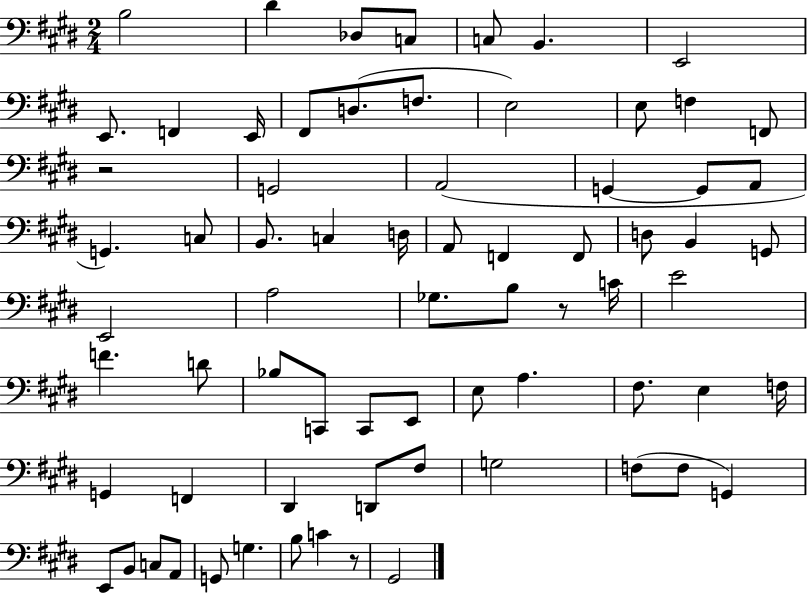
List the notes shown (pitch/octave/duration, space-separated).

B3/h D#4/q Db3/e C3/e C3/e B2/q. E2/h E2/e. F2/q E2/s F#2/e D3/e. F3/e. E3/h E3/e F3/q F2/e R/h G2/h A2/h G2/q G2/e A2/e G2/q. C3/e B2/e. C3/q D3/s A2/e F2/q F2/e D3/e B2/q G2/e E2/h A3/h Gb3/e. B3/e R/e C4/s E4/h F4/q. D4/e Bb3/e C2/e C2/e E2/e E3/e A3/q. F#3/e. E3/q F3/s G2/q F2/q D#2/q D2/e F#3/e G3/h F3/e F3/e G2/q E2/e B2/e C3/e A2/e G2/e G3/q. B3/e C4/q R/e G#2/h